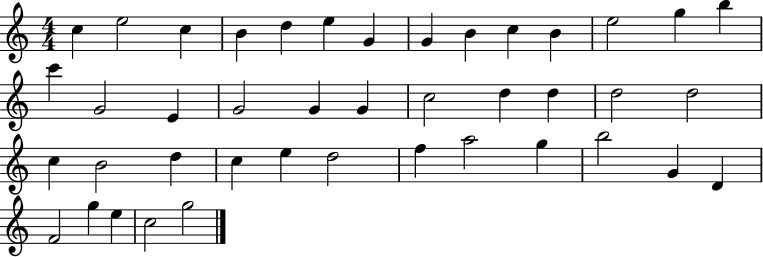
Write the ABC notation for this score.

X:1
T:
M:4/4
L:1/8
K:C
c2 e4 c2 | B2 d2 e2 G2 | G2 B2 c2 B2 | e4 g2 b2 |
c'2 G4 E2 | G4 G2 G2 | c4 d2 d2 | d4 d4 |
c2 B4 d2 | c2 e2 d4 | f2 a4 g2 | b4 G2 D2 |
F4 g2 e2 | c4 g4 |]